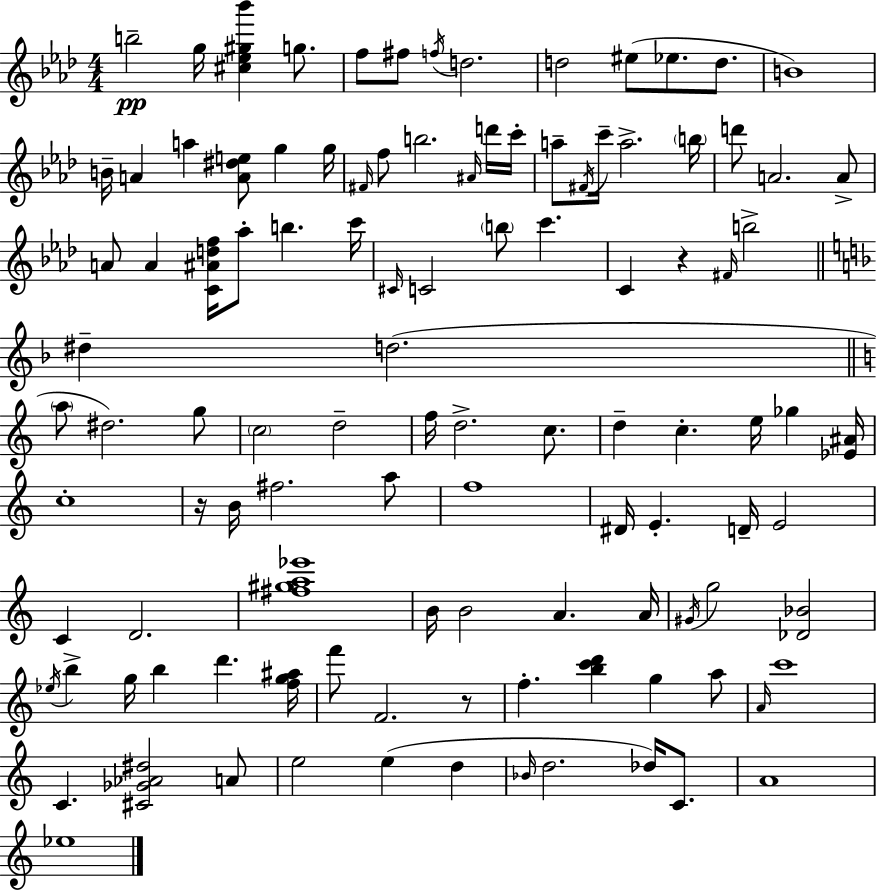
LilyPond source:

{
  \clef treble
  \numericTimeSignature
  \time 4/4
  \key aes \major
  b''2--\pp g''16 <cis'' ees'' gis'' bes'''>4 g''8. | f''8 fis''8 \acciaccatura { f''16 } d''2. | d''2 eis''8( ees''8. d''8. | b'1) | \break b'16-- a'4 a''4 <a' dis'' e''>8 g''4 g''16 | \grace { fis'16 } f''8 b''2. \grace { ais'16 } d'''16 c'''16-. | a''8-- \acciaccatura { fis'16 } c'''16-- a''2.-> \parenthesize b''16 | d'''8 a'2. a'8-> | \break a'8 a'4 <c' ais' d'' f''>16 aes''8-. b''4. c'''16 | \grace { cis'16 } c'2 \parenthesize b''8 c'''4. | c'4 r4 \grace { fis'16 } b''2-> | \bar "||" \break \key f \major dis''4-- d''2.( | \bar "||" \break \key c \major \parenthesize a''8 dis''2.) g''8 | \parenthesize c''2 d''2-- | f''16 d''2.-> c''8. | d''4-- c''4.-. e''16 ges''4 <ees' ais'>16 | \break c''1-. | r16 b'16 fis''2. a''8 | f''1 | dis'16 e'4.-. d'16-- e'2 | \break c'4 d'2. | <fis'' gis'' a'' ees'''>1 | b'16 b'2 a'4. a'16 | \acciaccatura { gis'16 } g''2 <des' bes'>2 | \break \acciaccatura { ees''16 } b''4-> g''16 b''4 d'''4. <f'' g'' ais''>16 | f'''8 f'2. r8 | f''4.-. <b'' c''' d'''>4 g''4 a''8 | \grace { a'16 } c'''1 | \break c'4. <cis' ges' aes' dis''>2 a'8 | e''2 e''4( d''4 | \grace { bes'16 } d''2. des''16) c'8. | a'1 | \break ees''1 | \bar "|."
}